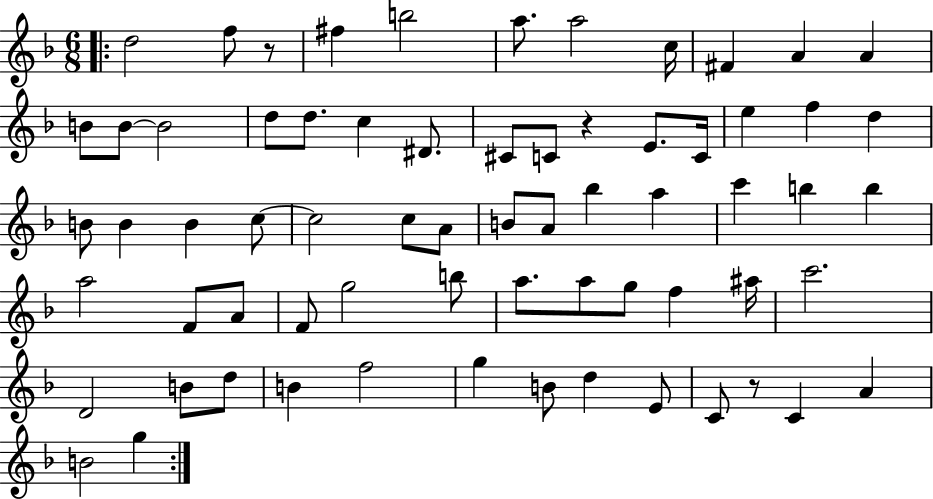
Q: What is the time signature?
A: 6/8